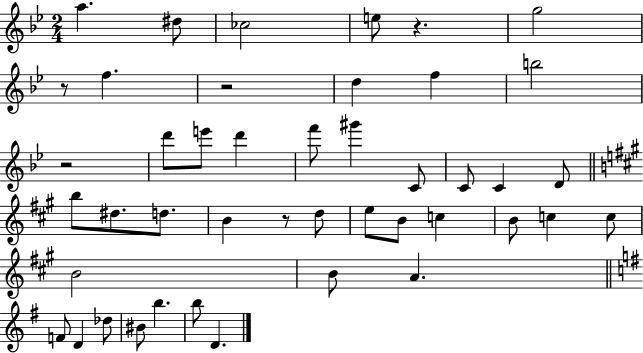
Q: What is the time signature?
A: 2/4